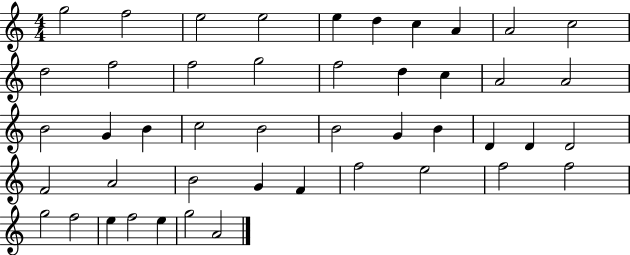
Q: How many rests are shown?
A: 0